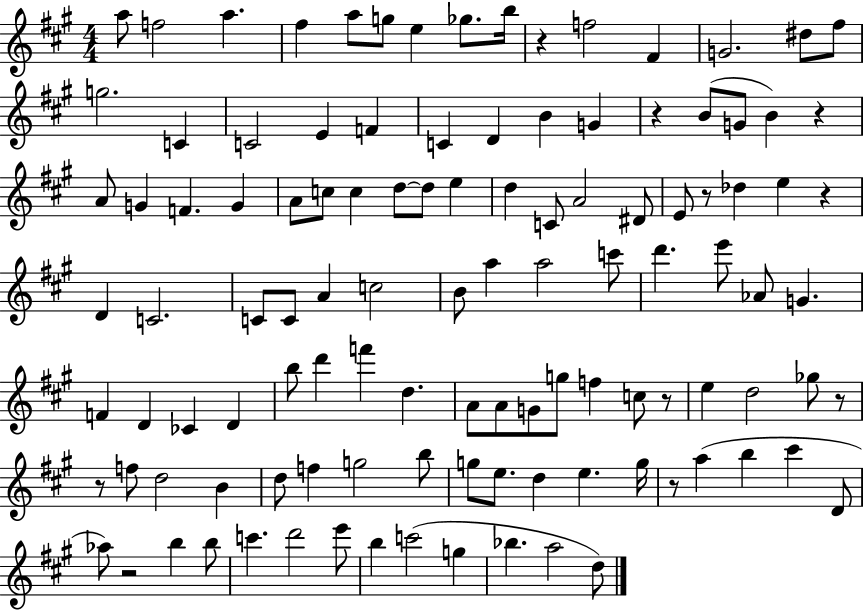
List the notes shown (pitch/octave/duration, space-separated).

A5/e F5/h A5/q. F#5/q A5/e G5/e E5/q Gb5/e. B5/s R/q F5/h F#4/q G4/h. D#5/e F#5/e G5/h. C4/q C4/h E4/q F4/q C4/q D4/q B4/q G4/q R/q B4/e G4/e B4/q R/q A4/e G4/q F4/q. G4/q A4/e C5/e C5/q D5/e D5/e E5/q D5/q C4/e A4/h D#4/e E4/e R/e Db5/q E5/q R/q D4/q C4/h. C4/e C4/e A4/q C5/h B4/e A5/q A5/h C6/e D6/q. E6/e Ab4/e G4/q. F4/q D4/q Cb4/q D4/q B5/e D6/q F6/q D5/q. A4/e A4/e G4/e G5/e F5/q C5/e R/e E5/q D5/h Gb5/e R/e R/e F5/e D5/h B4/q D5/e F5/q G5/h B5/e G5/e E5/e. D5/q E5/q. G5/s R/e A5/q B5/q C#6/q D4/e Ab5/e R/h B5/q B5/e C6/q. D6/h E6/e B5/q C6/h G5/q Bb5/q. A5/h D5/e